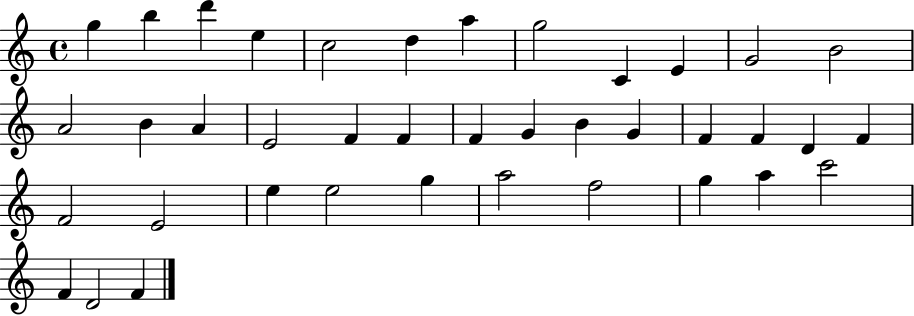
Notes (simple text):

G5/q B5/q D6/q E5/q C5/h D5/q A5/q G5/h C4/q E4/q G4/h B4/h A4/h B4/q A4/q E4/h F4/q F4/q F4/q G4/q B4/q G4/q F4/q F4/q D4/q F4/q F4/h E4/h E5/q E5/h G5/q A5/h F5/h G5/q A5/q C6/h F4/q D4/h F4/q